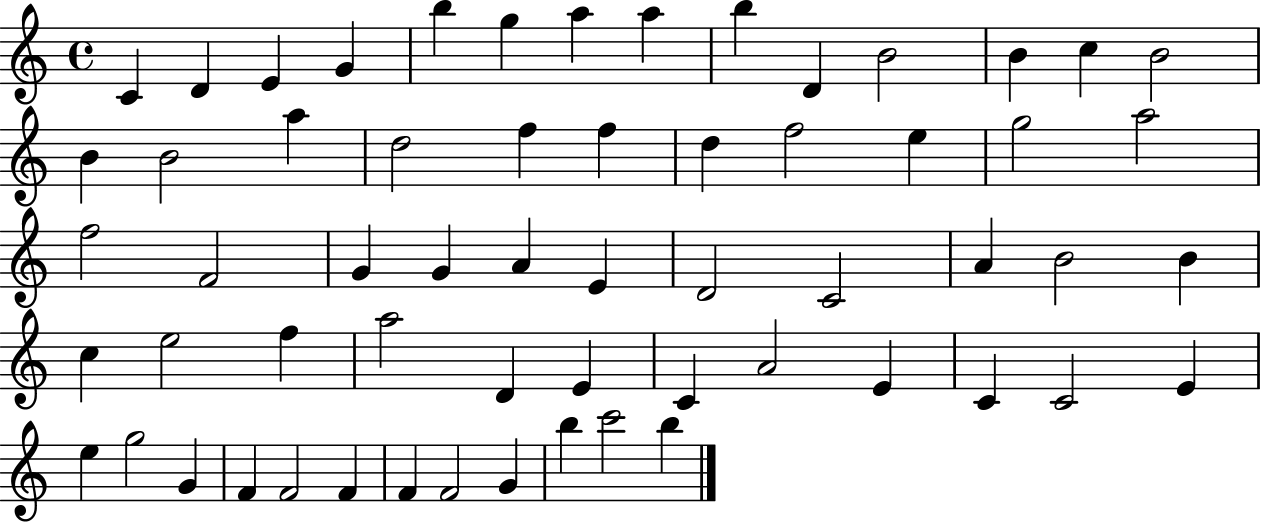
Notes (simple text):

C4/q D4/q E4/q G4/q B5/q G5/q A5/q A5/q B5/q D4/q B4/h B4/q C5/q B4/h B4/q B4/h A5/q D5/h F5/q F5/q D5/q F5/h E5/q G5/h A5/h F5/h F4/h G4/q G4/q A4/q E4/q D4/h C4/h A4/q B4/h B4/q C5/q E5/h F5/q A5/h D4/q E4/q C4/q A4/h E4/q C4/q C4/h E4/q E5/q G5/h G4/q F4/q F4/h F4/q F4/q F4/h G4/q B5/q C6/h B5/q